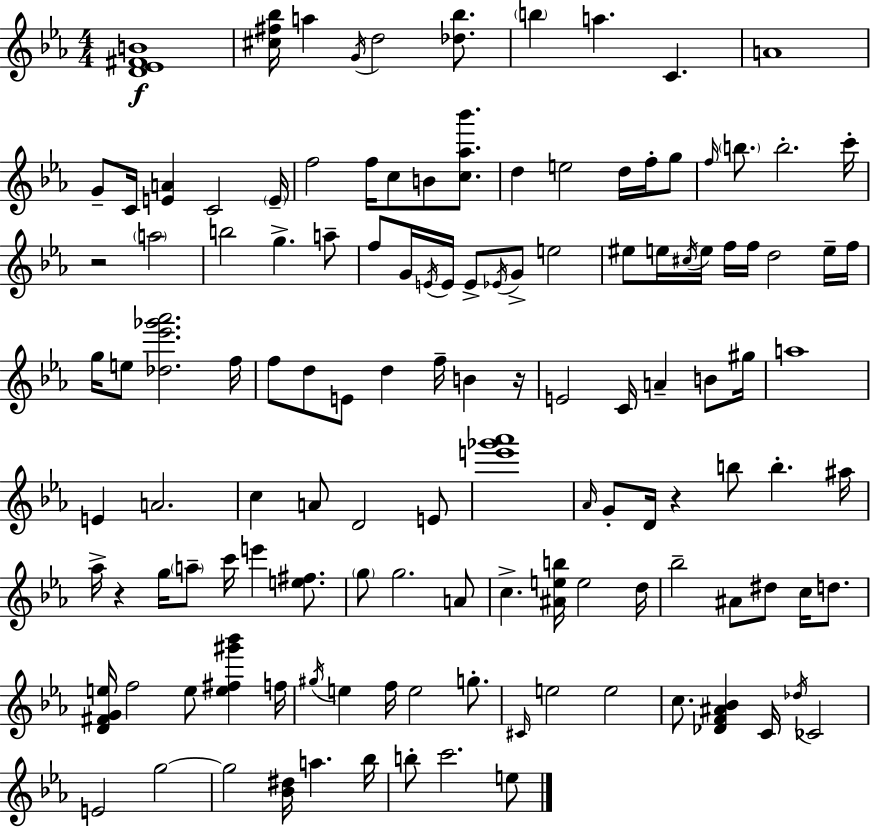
[D4,Eb4,F#4,B4]/w [C#5,F#5,Bb5]/s A5/q {G4/s} D5/h [Db5,Bb5]/e. B5/q A5/q. C4/q. A4/w G4/e C4/s [E4,A4]/q C4/h E4/s F5/h F5/s C5/e B4/e [C5,Ab5,Bb6]/e. D5/q E5/h D5/s F5/s G5/e {F5/s} B5/e. B5/h. C6/s R/h A5/h B5/h G5/q. A5/e F5/e G4/s {E4/s} E4/s E4/e {Eb4/s} G4/e E5/h E#5/e E5/s {C#5/s} E5/s F5/s F5/s D5/h E5/s F5/s G5/s E5/e [Db5,Eb6,Gb6,Ab6]/h. F5/s F5/e D5/e E4/e D5/q F5/s B4/q R/s E4/h C4/s A4/q B4/e G#5/s A5/w E4/q A4/h. C5/q A4/e D4/h E4/e [E6,Gb6,Ab6]/w {Ab4/s} G4/e D4/s R/q B5/e B5/q. A#5/s Ab5/s R/q G5/s A5/e C6/s E6/q [E5,F#5]/e. G5/e G5/h. A4/e C5/q. [A#4,E5,B5]/s E5/h D5/s Bb5/h A#4/e D#5/e C5/s D5/e. [D4,F#4,G4,E5]/s F5/h E5/e [E5,F#5,G#6,Bb6]/q F5/s {G#5/s} E5/q F5/s E5/h G5/e. {C#4/s} E5/h E5/h C5/e. [Db4,F4,A#4,Bb4]/q C4/s {Db5/s} Cb4/h E4/h G5/h G5/h [Bb4,D#5]/s A5/q. Bb5/s B5/e C6/h. E5/e